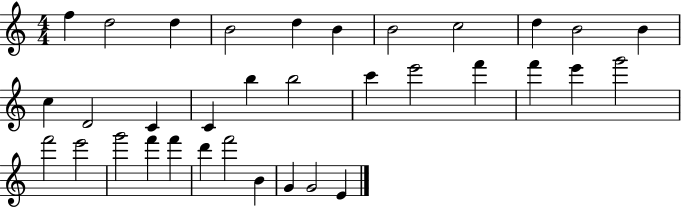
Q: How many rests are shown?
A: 0